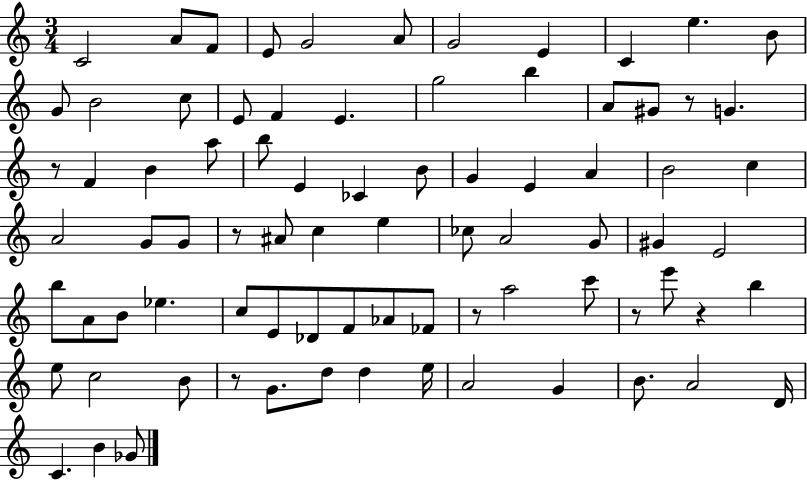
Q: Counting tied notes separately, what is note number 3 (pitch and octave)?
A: F4